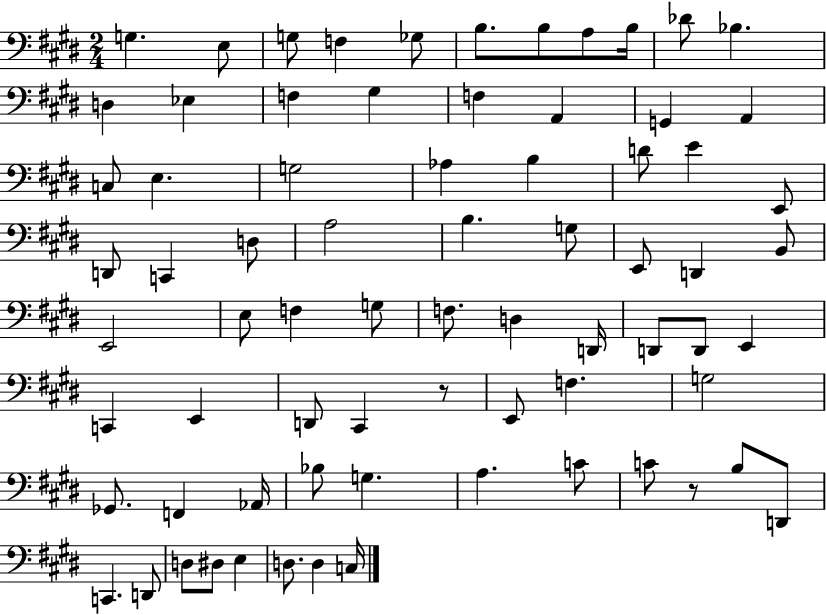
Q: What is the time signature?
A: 2/4